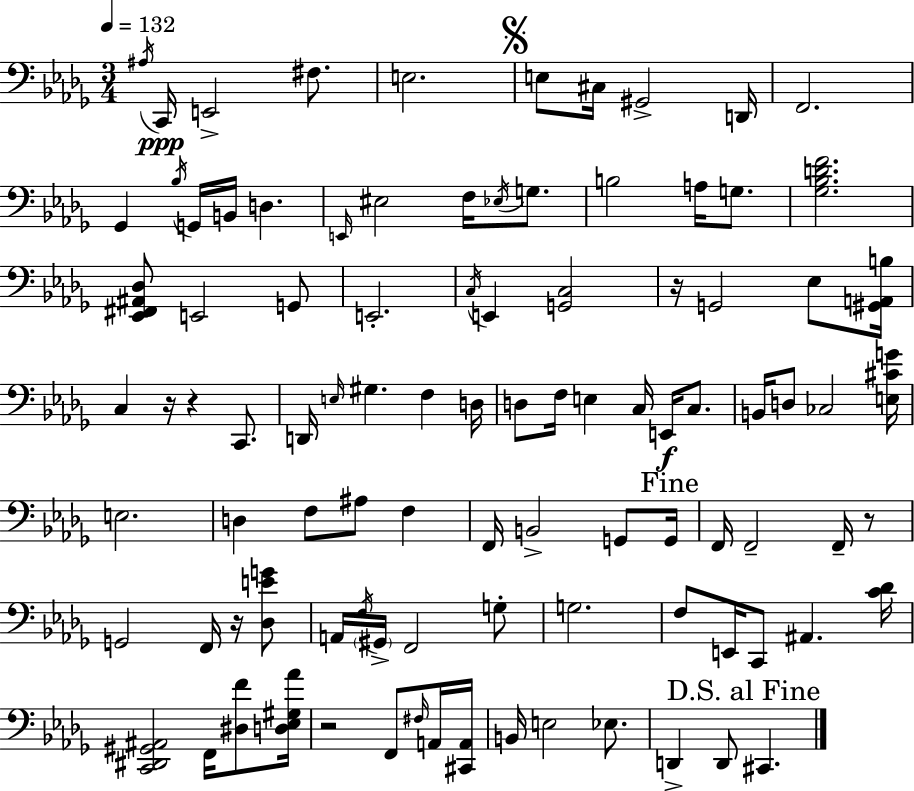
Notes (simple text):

{A#3/s} C2/s E2/h F#3/e. E3/h. E3/e C#3/s G#2/h D2/s F2/h. Gb2/q {Bb3/s} G2/s B2/s D3/q. {E2/s} E#3/h F3/s {Eb3/s} G3/e. B3/h A3/s G3/e. [Gb3,Bb3,D4,F4]/h. [Eb2,F#2,A#2,Db3]/e E2/h G2/e E2/h. {C3/s} E2/q [G2,C3]/h R/s G2/h Eb3/e [G#2,A2,B3]/s C3/q R/s R/q C2/e. D2/s {E3/s} G#3/q. F3/q D3/s D3/e F3/s E3/q C3/s E2/s C3/e. B2/s D3/e Cb3/h [E3,C#4,G4]/s E3/h. D3/q F3/e A#3/e F3/q F2/s B2/h G2/e G2/s F2/s F2/h F2/s R/e G2/h F2/s R/s [Db3,E4,G4]/e A2/s {F3/s} G#2/s F2/h G3/e G3/h. F3/e E2/s C2/e A#2/q. [C4,Db4]/s [C2,D#2,G#2,A#2]/h F2/s [D#3,F4]/e [D3,Eb3,G#3,Ab4]/s R/h F2/e {F#3/s} A2/s [C#2,A2]/s B2/s E3/h Eb3/e. D2/q D2/e C#2/q.